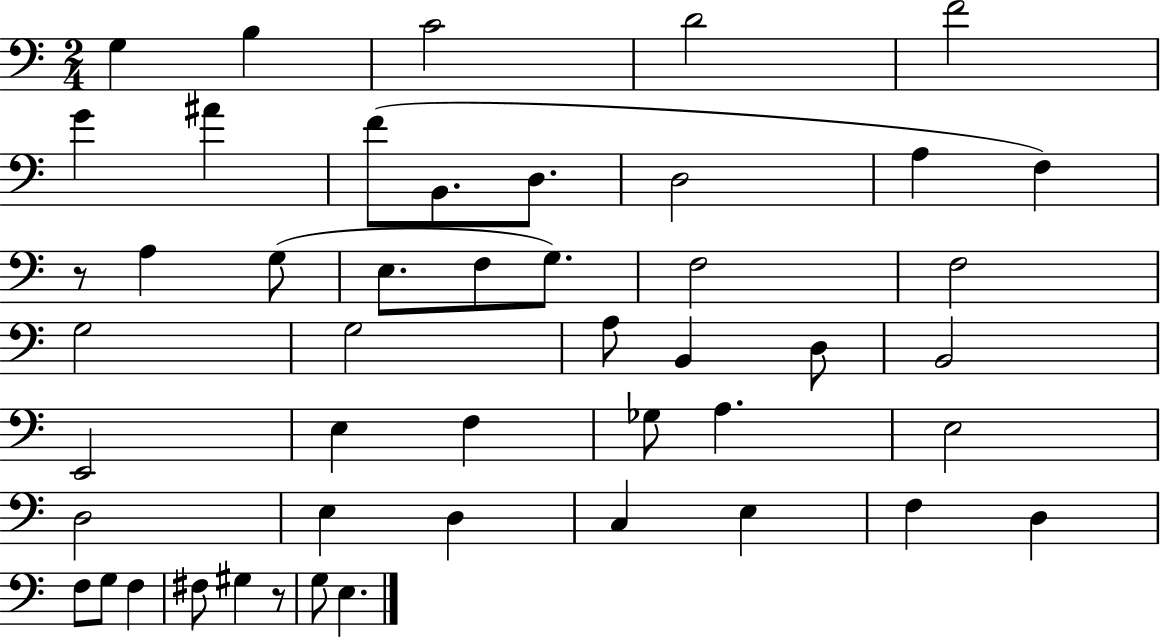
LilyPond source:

{
  \clef bass
  \numericTimeSignature
  \time 2/4
  \key c \major
  g4 b4 | c'2 | d'2 | f'2 | \break g'4 ais'4 | f'8( b,8. d8. | d2 | a4 f4) | \break r8 a4 g8( | e8. f8 g8.) | f2 | f2 | \break g2 | g2 | a8 b,4 d8 | b,2 | \break e,2 | e4 f4 | ges8 a4. | e2 | \break d2 | e4 d4 | c4 e4 | f4 d4 | \break f8 g8 f4 | fis8 gis4 r8 | g8 e4. | \bar "|."
}